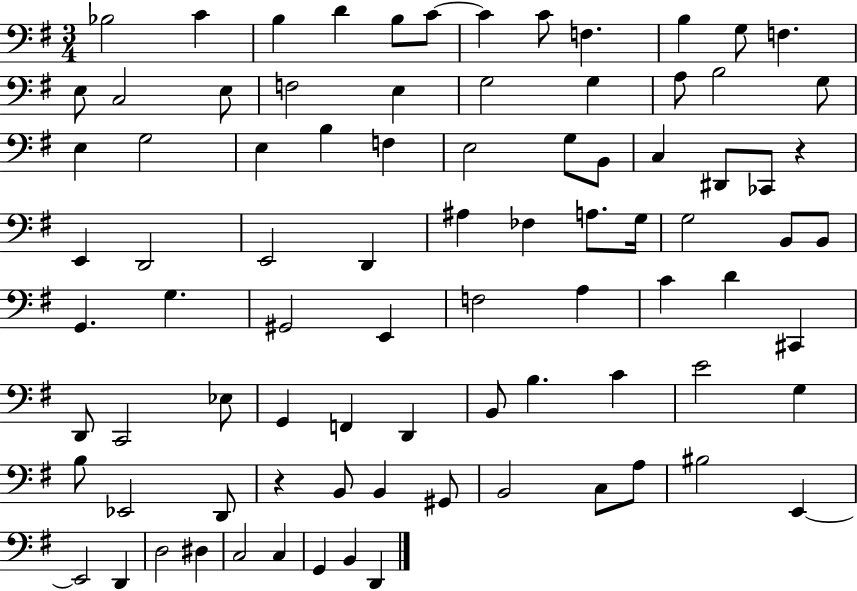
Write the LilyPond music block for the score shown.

{
  \clef bass
  \numericTimeSignature
  \time 3/4
  \key g \major
  bes2 c'4 | b4 d'4 b8 c'8~ | c'4 c'8 f4. | b4 g8 f4. | \break e8 c2 e8 | f2 e4 | g2 g4 | a8 b2 g8 | \break e4 g2 | e4 b4 f4 | e2 g8 b,8 | c4 dis,8 ces,8 r4 | \break e,4 d,2 | e,2 d,4 | ais4 fes4 a8. g16 | g2 b,8 b,8 | \break g,4. g4. | gis,2 e,4 | f2 a4 | c'4 d'4 cis,4 | \break d,8 c,2 ees8 | g,4 f,4 d,4 | b,8 b4. c'4 | e'2 g4 | \break b8 ees,2 d,8 | r4 b,8 b,4 gis,8 | b,2 c8 a8 | bis2 e,4~ | \break e,2 d,4 | d2 dis4 | c2 c4 | g,4 b,4 d,4 | \break \bar "|."
}